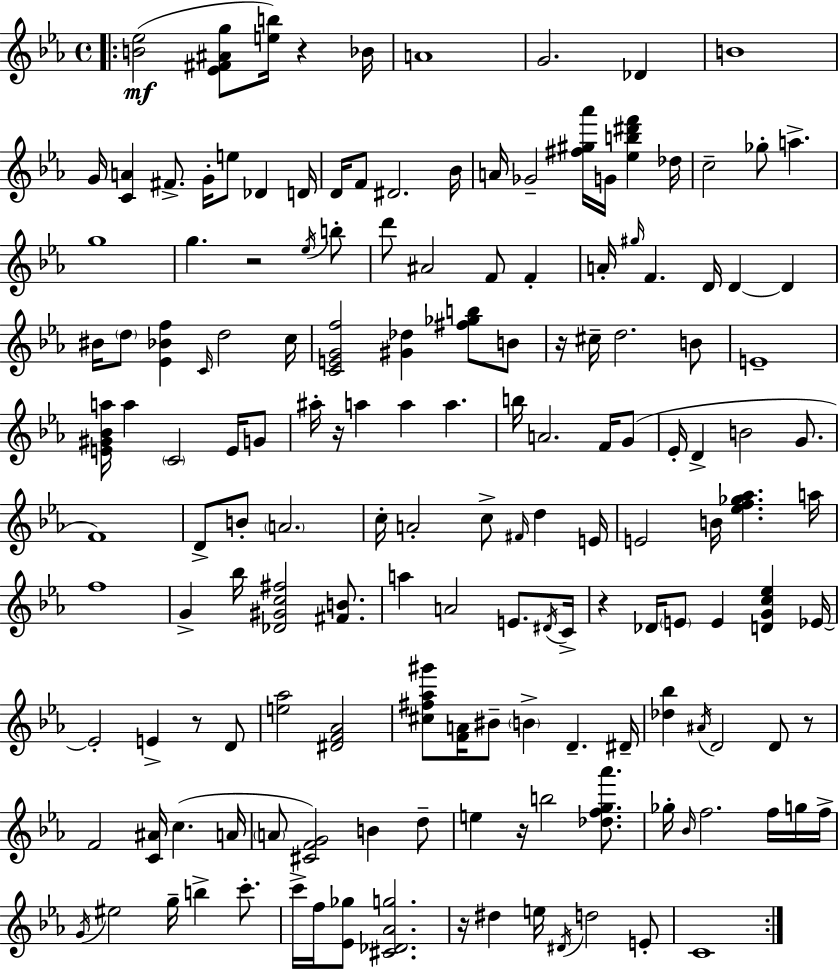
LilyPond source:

{
  \clef treble
  \time 4/4
  \defaultTimeSignature
  \key c \minor
  \repeat volta 2 { \bar ".|:" <b' ees''>2(\mf <ees' fis' ais' g''>8 <e'' b''>16) r4 bes'16 | a'1 | g'2. des'4 | b'1 | \break g'16 <c' a'>4 fis'8.-> g'16-. e''8 des'4 d'16 | d'16 f'8 dis'2. bes'16 | a'16 ges'2-- <fis'' gis'' aes'''>16 g'16 <ees'' b'' dis''' f'''>4 des''16 | c''2-- ges''8-. a''4.-> | \break g''1 | g''4. r2 \acciaccatura { ees''16 } b''8-. | d'''8 ais'2 f'8 f'4-. | a'16-. \grace { gis''16 } f'4. d'16 d'4~ d'4 | \break bis'16 \parenthesize d''8 <ees' bes' f''>4 \grace { c'16 } d''2 c''16 | <c' e' g' f''>2 <gis' des''>4 <fis'' ges'' b''>8 b'8 | r16 cis''16-- d''2. b'8 | e'1-- | \break <e' gis' bes' a''>16 a''4 \parenthesize c'2 e'16 g'8 | ais''16-. r16 a''4 a''4 a''4. | b''16 a'2. f'16 g'8( | ees'16-. d'4-> b'2 g'8. | \break f'1) | d'8-> b'8-. \parenthesize a'2. | c''16-. a'2-. c''8-> \grace { fis'16 } d''4 e'16 | e'2 b'16 <ees'' f'' ges'' aes''>4. a''16 | \break f''1 | g'4-> bes''16 <des' gis' c'' fis''>2 <fis' b'>8. | a''4 a'2 e'8. \acciaccatura { dis'16 } c'16-> | r4 des'16 \parenthesize e'8 e'4 <d' g' c'' ees''>4 ees'16~ | \break ees'2-. e'4-> r8 d'8 | <e'' aes''>2 <dis' f' aes'>2 | <cis'' fis'' aes'' gis'''>8 <f' a'>16 bis'8-- \parenthesize b'4-> d'4.-- dis'16-- | <des'' bes''>4 \acciaccatura { ais'16 } d'2 d'8 r8 | \break f'2 <c' ais'>16 c''4.( a'16 | \parenthesize a'8 <cis' f' g'>2) b'4 d''8-- | e''4 r16 b''2 <des'' f'' g'' aes'''>8. | ges''16-. \grace { bes'16 } f''2. f''16 g''16 f''16-> | \break \acciaccatura { g'16 } eis''2 g''16-- b''4-> c'''8.-. | c'''16-> f''16 <ees' ges''>8 <cis' des' aes' g''>2. | r16 dis''4 e''16 \acciaccatura { dis'16 } d''2 e'8-. | c'1 | \break }
}